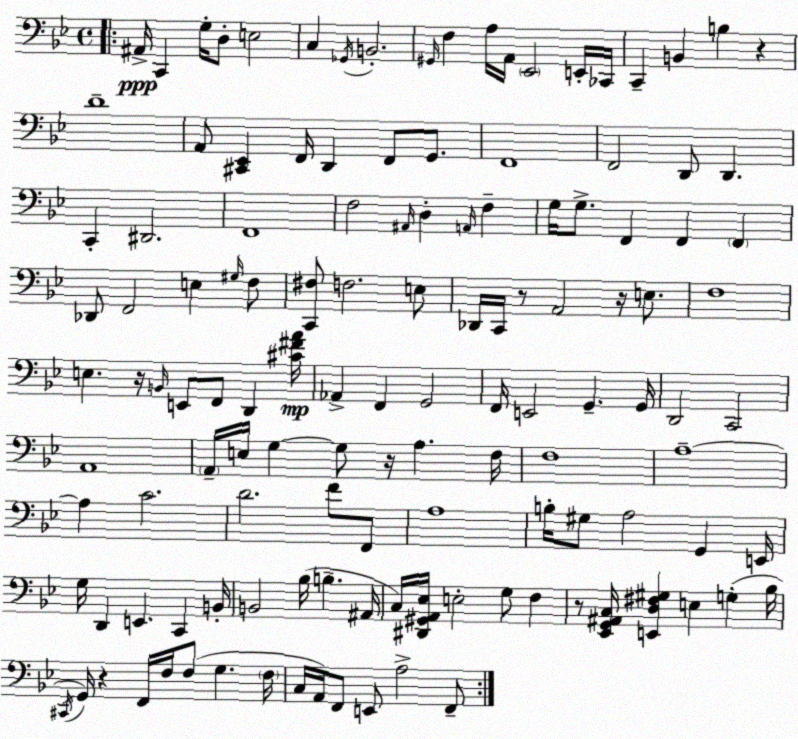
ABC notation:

X:1
T:
M:C
L:1/8
K:Gm clef=bass
|: !ppp!!accent!^A,,/2 C,,2 .G,/2 .D, =E,4 | C,2 {/_G,,/2} .=B,,6 | {^G,,/2} F,2 A,/2 A,,/2 E,,4 .=E,,/2 _C,,/2 | !tenuto!C,,2 =B,,2 =B,2 z2 |
!tenuto!D8 | A,, [^C,,E,,]2 F,,/2 D,,2 F,, G,,3/2 | F,,8 | F,,4 D,, D,,3 |
.C,,2 ^D,,6 | F,,8 | F,4 {^A,,/2} .D,2 {=A,,/2} !tenuto!F,2 | G,/2 !accent!G,3/2 F,,2 F,,2 F,,2 |
_D,, F,,4 =E,2 {^G,/2} F, | [C,,^F,] =F,6 =E, | _D,,/2 C,,/2 z A,,4 z/2 =E,3/2 | F,8 |
=E,3 z/2 {=B,,/2} =E,, F,, D,,2 !mp![^C^FA]/2 | !accent!_A,,2 F,,2 G,,4 | F,,/2 =E,,4 !tenuto!G,,3 G,,/2 | D,,4 C,,4 |
A,,8 | !tenuto!A,,/2 =E,/2 G,2- G, z/2 A,3 F,/2 | F,8 | !tenuto!A,8- |
A,2 C6 | D6 F F,, | A,8 | .=B,/2 ^G, A,4 =G,,2 =E,,/2 |
G,/2 D,,2 =E,,3 C,,2 .=B,,/2 | =B,,4 (_B,/2 !tenuto!=B,3 ^A,,/2 | C,/2) [^D,,^G,,A,,E,]/2 .=E,4 =G, F,2 | z [E,,G,,^A,,C,]/2 [=E,,D,^F,^G,]2 =E,2 (.=G,2 B,/2 |
{/^C,,/2} G,,/2) z2 F,,/2 F,/2 (F, G,3 F,/2 | C,/2 A,,/2) F,, =E,, !accent!A,4 !tenuto!F,, :|